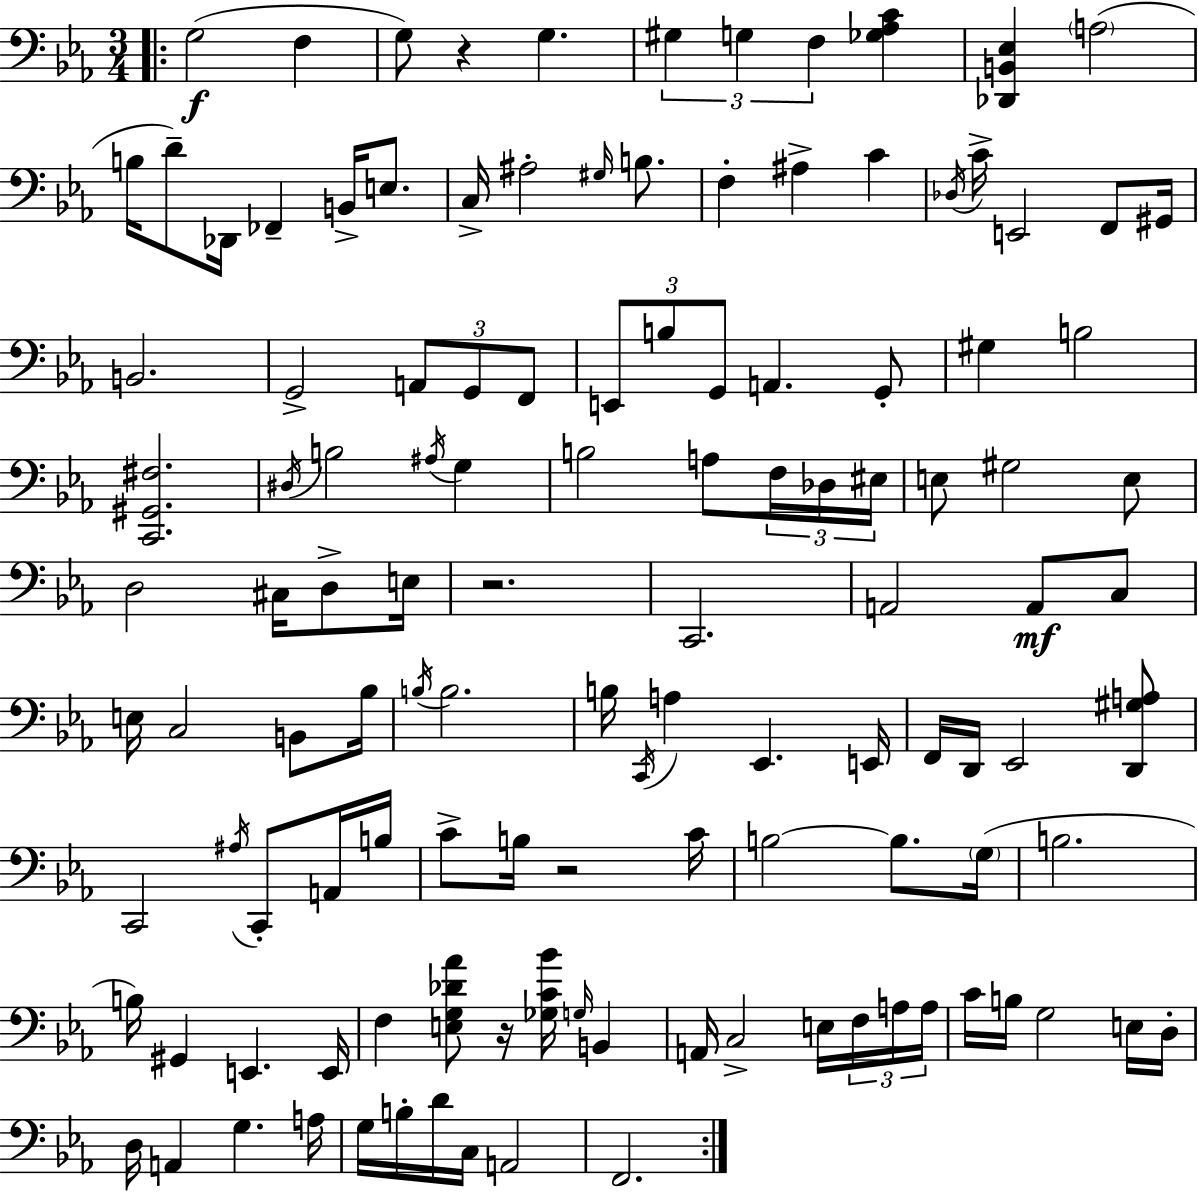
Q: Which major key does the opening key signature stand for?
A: Eb major